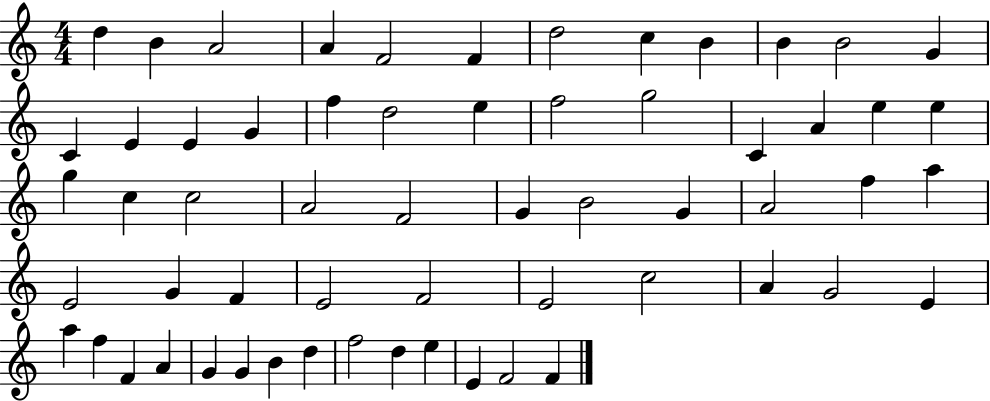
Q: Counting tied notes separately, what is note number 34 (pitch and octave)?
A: A4